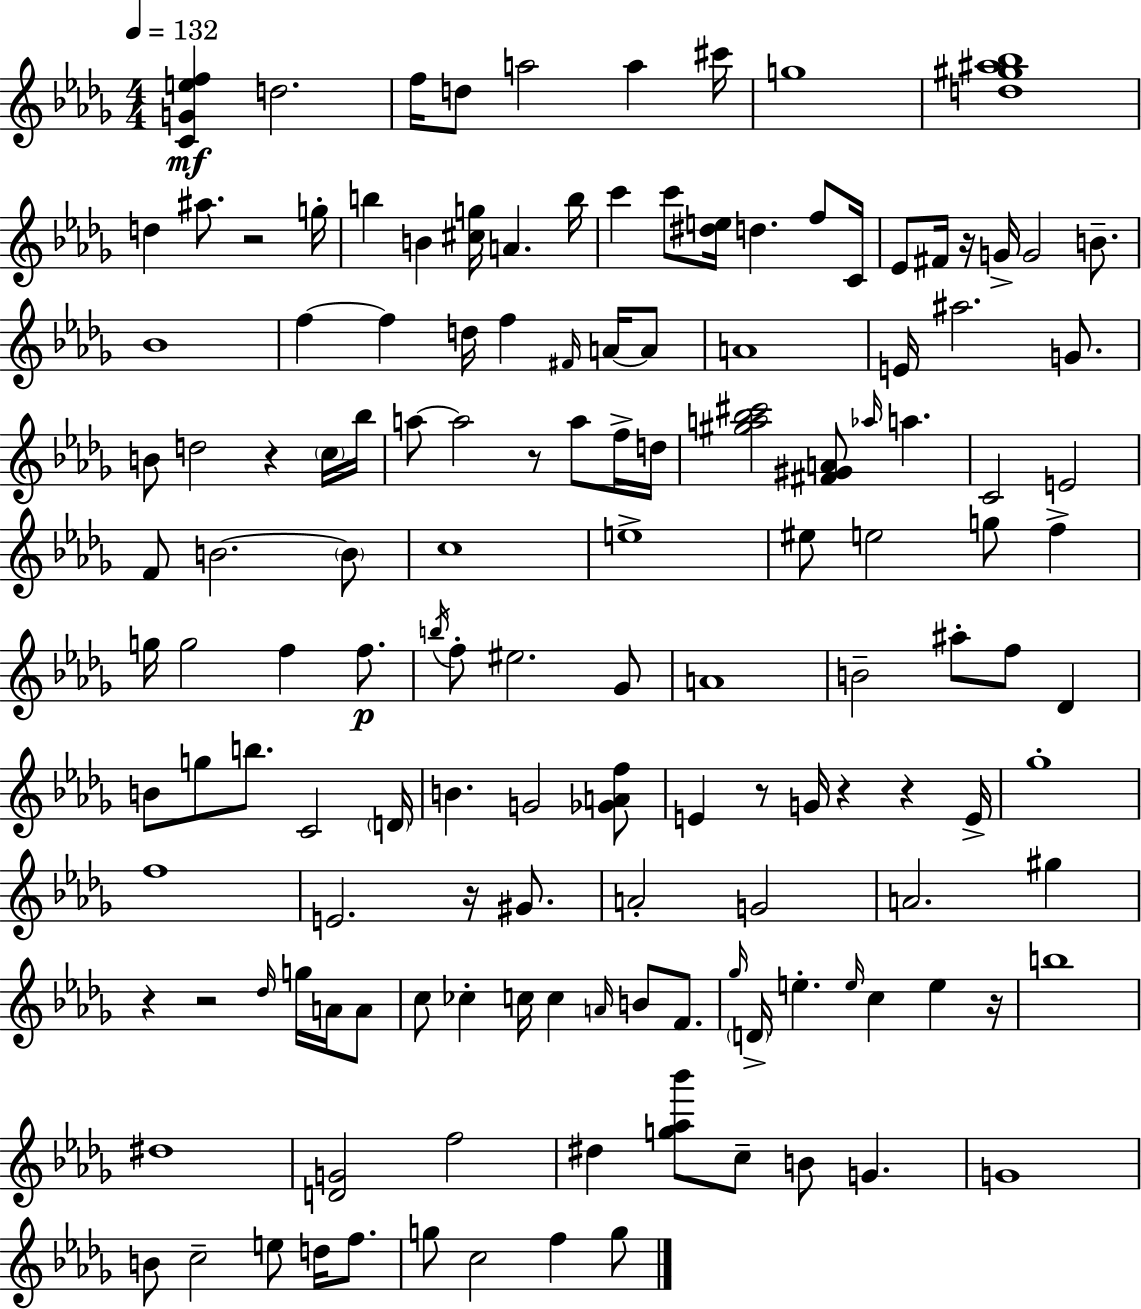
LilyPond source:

{
  \clef treble
  \numericTimeSignature
  \time 4/4
  \key bes \minor
  \tempo 4 = 132
  <c' g' e'' f''>4\mf d''2. | f''16 d''8 a''2 a''4 cis'''16 | g''1 | <d'' gis'' ais'' bes''>1 | \break d''4 ais''8. r2 g''16-. | b''4 b'4 <cis'' g''>16 a'4. b''16 | c'''4 c'''8 <dis'' e''>16 d''4. f''8 c'16 | ees'8 fis'16 r16 g'16-> g'2 b'8.-- | \break bes'1 | f''4~ f''4 d''16 f''4 \grace { fis'16 } a'16~ a'8 | a'1 | e'16 ais''2. g'8. | \break b'8 d''2 r4 \parenthesize c''16 bes''16 | a''8~ a''2 r8 a''8 f''16-> d''16 | <gis'' a'' bes'' cis'''>2 <fis' gis' a'>8 \grace { aes''16 } a''4. | c'2 e'2 | \break f'8 b'2.~ \parenthesize b'8 | c''1 | e''1-> | eis''8 e''2 g''8 f''4-> | \break g''16 g''2 f''4 f''8.\p | \acciaccatura { b''16 } f''8-. eis''2. ges'8 | a'1 | b'2-- ais''8-. f''8 des'4 | \break b'8 g''8 b''8. c'2 \parenthesize d'16 | b'4. g'2 <ges' a' f''>8 | e'4 r8 g'16 r4 r4 e'16-> | ges''1-. | \break f''1 | e'2. r16 gis'8. | a'2-. g'2 | a'2. gis''4 | \break r4 r2 \grace { des''16 } g''16 a'16 a'8 | c''8 ces''4-. c''16 c''4 \grace { a'16 } b'8 f'8. | \grace { ges''16 } \parenthesize d'16-> e''4.-. \grace { e''16 } c''4 e''4 r16 | b''1 | \break dis''1 | <d' g'>2 f''2 | dis''4 <g'' aes'' bes'''>8 c''8-- b'8 g'4. | g'1 | \break b'8 c''2-- e''8 d''16 f''8. | g''8 c''2 f''4 g''8 | \bar "|."
}